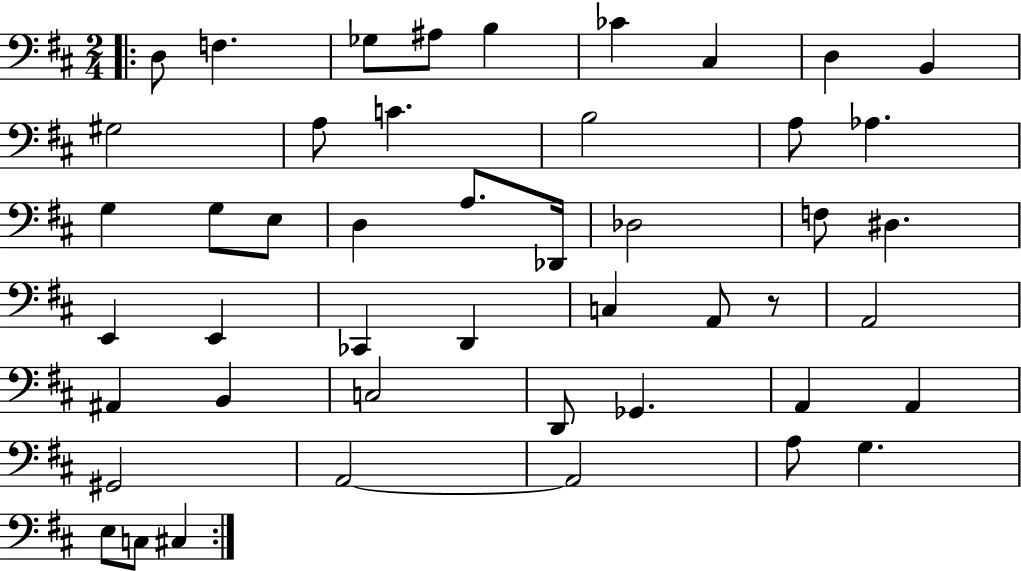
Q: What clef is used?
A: bass